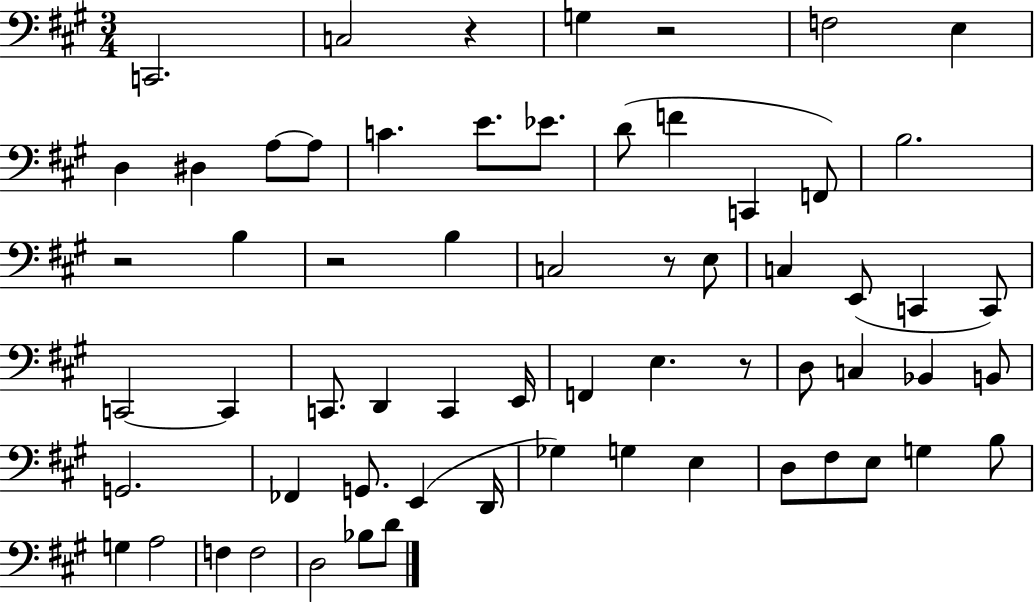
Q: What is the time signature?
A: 3/4